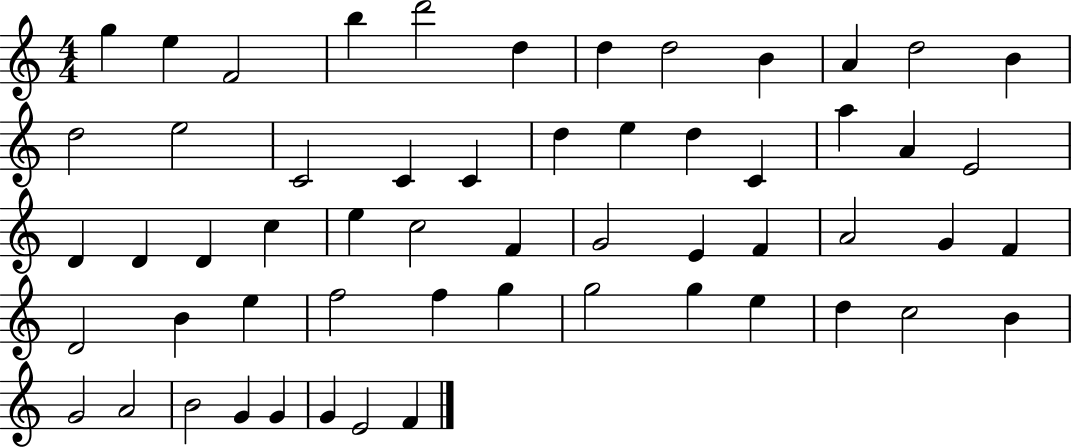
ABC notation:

X:1
T:
M:4/4
L:1/8
K:C
g2 e2 F4 | b2 d'4 d2 | d2 d4 B2 | A2 d4 B2 |
d4 e4 | C4 C2 C2 | d2 e2 d2 C2 | a2 A2 E4 |
D2 D2 D2 c2 | e2 c4 F2 | G4 E2 F2 | A4 G2 F2 |
D4 B2 e2 | f4 f2 g2 | g4 g2 e2 | d2 c4 B2 |
G4 A4 | B4 G2 G2 | G2 E4 F2 |]